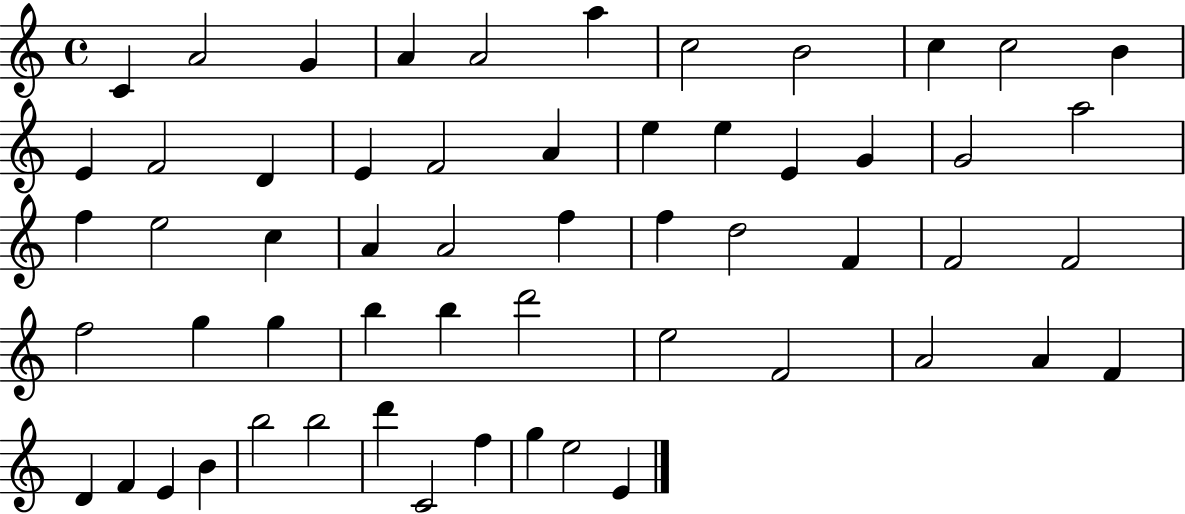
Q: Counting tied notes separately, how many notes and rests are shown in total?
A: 57